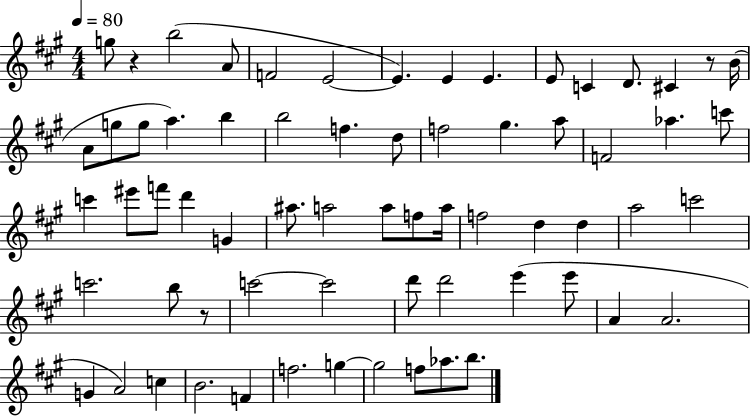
X:1
T:
M:4/4
L:1/8
Q:1/4=80
K:A
=g z2 (b4 A | =F4 E4- | E3) E2 E3 | E =C2 D3/2 ^C2 z (B/2 |
A =g =g a3) b2 | b4 =f3 d | =f4 g3 a | =F4 _a3 =c' |
=c'2 ^e' =f' d'2 =G2 | ^a3/2 =a4 =a =f =a/2 | =f4 d2 d2 | a4 =c'4 |
=c'6 b z | =c'4- =c'4 | d' d'4 (e'2 e' | A2 A6 |
=G2 A4) =c2 | B6 =F2 | =f6 =g2- | =g4 =f _a3/2 b3/2 |]